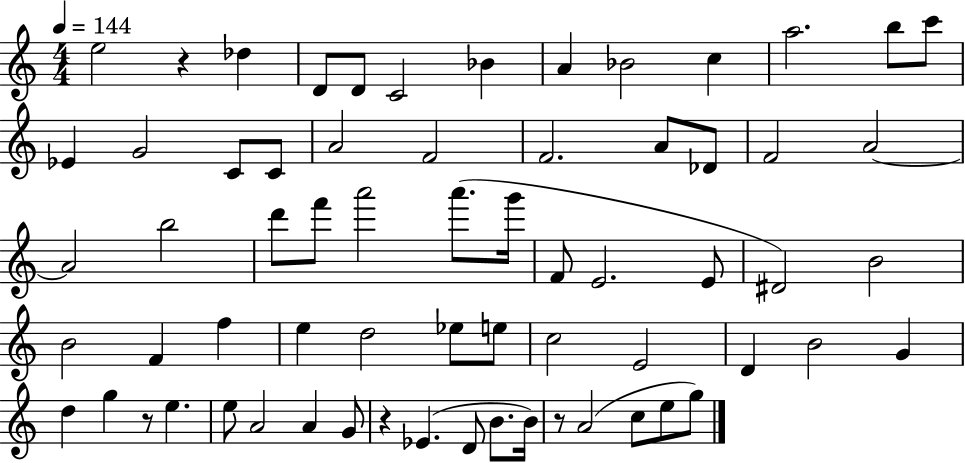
X:1
T:
M:4/4
L:1/8
Q:1/4=144
K:C
e4 z2 _d2 | D D C4 _B2 | A2 _B4 c2 | a6 b c' |
_E2 G4 C C | A4 F4 | F6 A _D | F4 A4- |
A4 b4 | d' f' a'4 (a'3/2 g'/2 | F E6 E | ^D4) B4 |
B4 F2 f2 | e2 d4 _e =e | c4 E4 | D2 B4 G2 |
d2 g2 z e3 | e A4 A2 G | z2 (_E3 D B3/2 B/2) | z (A4 c e g) |]